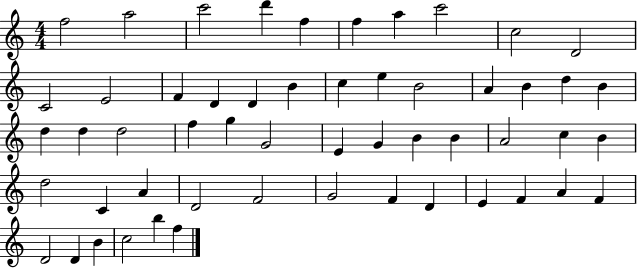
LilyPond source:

{
  \clef treble
  \numericTimeSignature
  \time 4/4
  \key c \major
  f''2 a''2 | c'''2 d'''4 f''4 | f''4 a''4 c'''2 | c''2 d'2 | \break c'2 e'2 | f'4 d'4 d'4 b'4 | c''4 e''4 b'2 | a'4 b'4 d''4 b'4 | \break d''4 d''4 d''2 | f''4 g''4 g'2 | e'4 g'4 b'4 b'4 | a'2 c''4 b'4 | \break d''2 c'4 a'4 | d'2 f'2 | g'2 f'4 d'4 | e'4 f'4 a'4 f'4 | \break d'2 d'4 b'4 | c''2 b''4 f''4 | \bar "|."
}